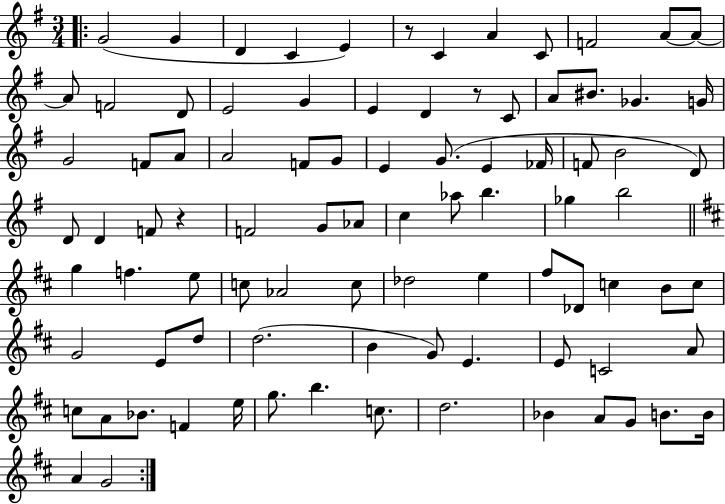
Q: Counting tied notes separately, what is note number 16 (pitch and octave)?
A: G4